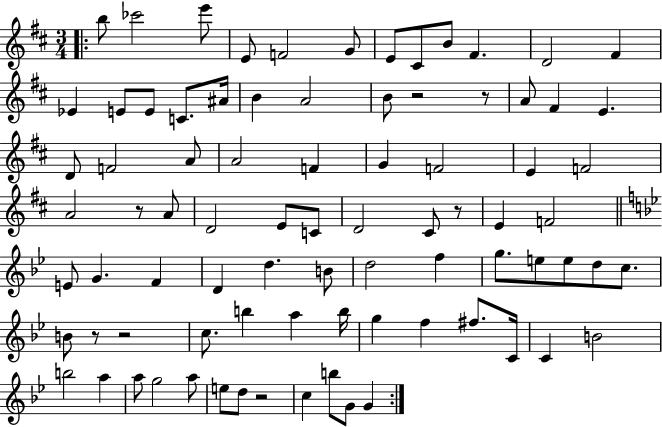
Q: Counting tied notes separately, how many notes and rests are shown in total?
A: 83